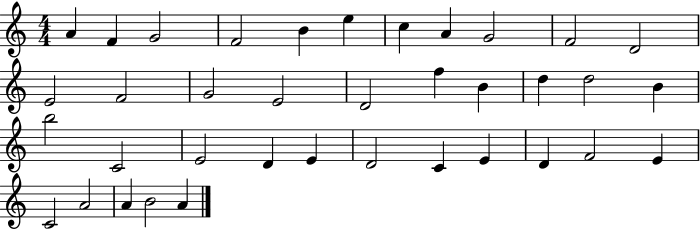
{
  \clef treble
  \numericTimeSignature
  \time 4/4
  \key c \major
  a'4 f'4 g'2 | f'2 b'4 e''4 | c''4 a'4 g'2 | f'2 d'2 | \break e'2 f'2 | g'2 e'2 | d'2 f''4 b'4 | d''4 d''2 b'4 | \break b''2 c'2 | e'2 d'4 e'4 | d'2 c'4 e'4 | d'4 f'2 e'4 | \break c'2 a'2 | a'4 b'2 a'4 | \bar "|."
}